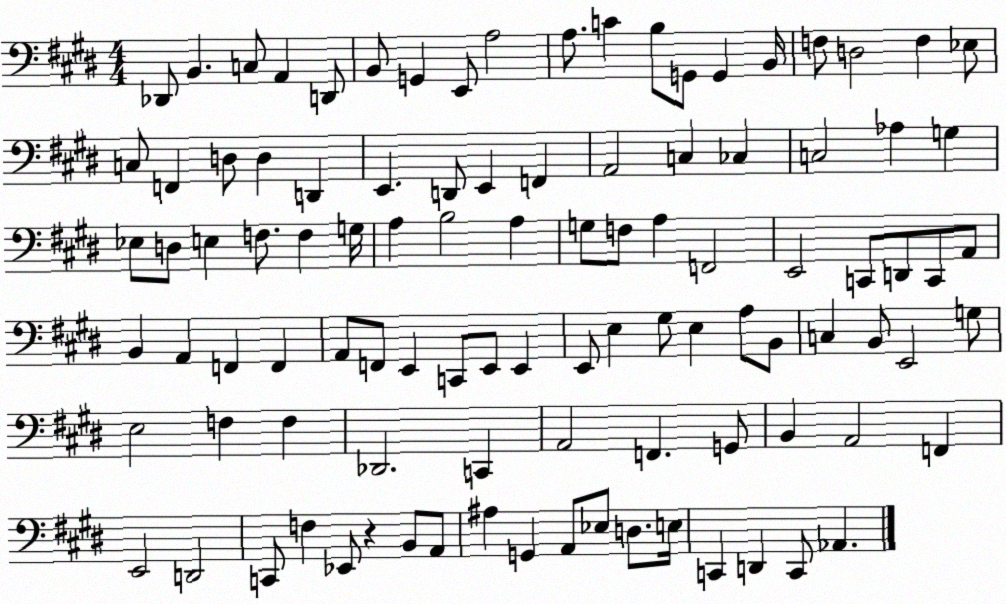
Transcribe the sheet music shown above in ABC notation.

X:1
T:
M:4/4
L:1/8
K:E clef=bass
_D,, B,,3 =C, A,,2 =D,, | B,, =G,,2 E,, A,4 | A,3/2 =C2 B, =G,, =G,,2 B,,/2 | =F, =D,4 =F,2 _E, |
=C, =F,,2 =D, =D,2 =D,,2 | E,,3 =D,, E,,2 =F,,2 | A,,4 =C,2 _C,2 | =C,4 _A,2 =G,2 |
_E, =D, =E,2 =F,3/2 =F,2 =G,/2 | A,2 B,4 A,2 | =G, =F, A,2 =F,,4 | E,,4 =C,, =D,, =C,, A,, |
B,,2 A,,2 =F,,2 =F,,2 | A,, =F,, E,,2 =C,, E,, E,,2 | E,, E,2 G, E,2 A, B,, | =C,2 B,, E,,4 =G, |
E,4 =F,2 =F,2 | _D,,6 =C,,2 | A,,4 =F,,3 =G,, | B,,2 A,,4 =F,,2 |
E,,4 =D,,4 | =C,, =F,2 _E,, z2 B,, A,, | ^A,2 =G,,2 =A,, _E, =D,3/2 =E,/2 | =C,,2 =D,,2 =C,, _A,,3 |]